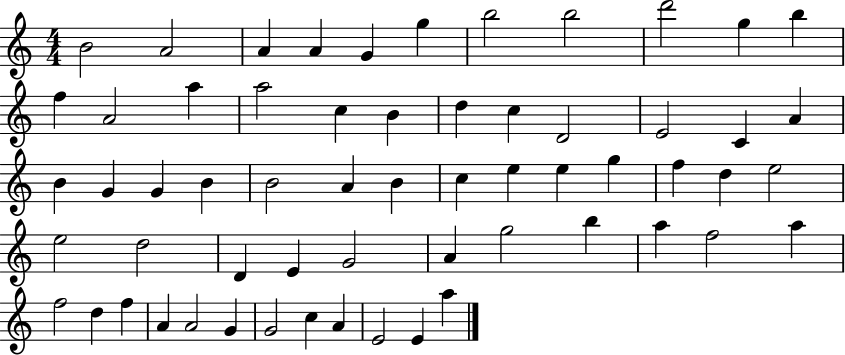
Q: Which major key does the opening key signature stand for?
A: C major